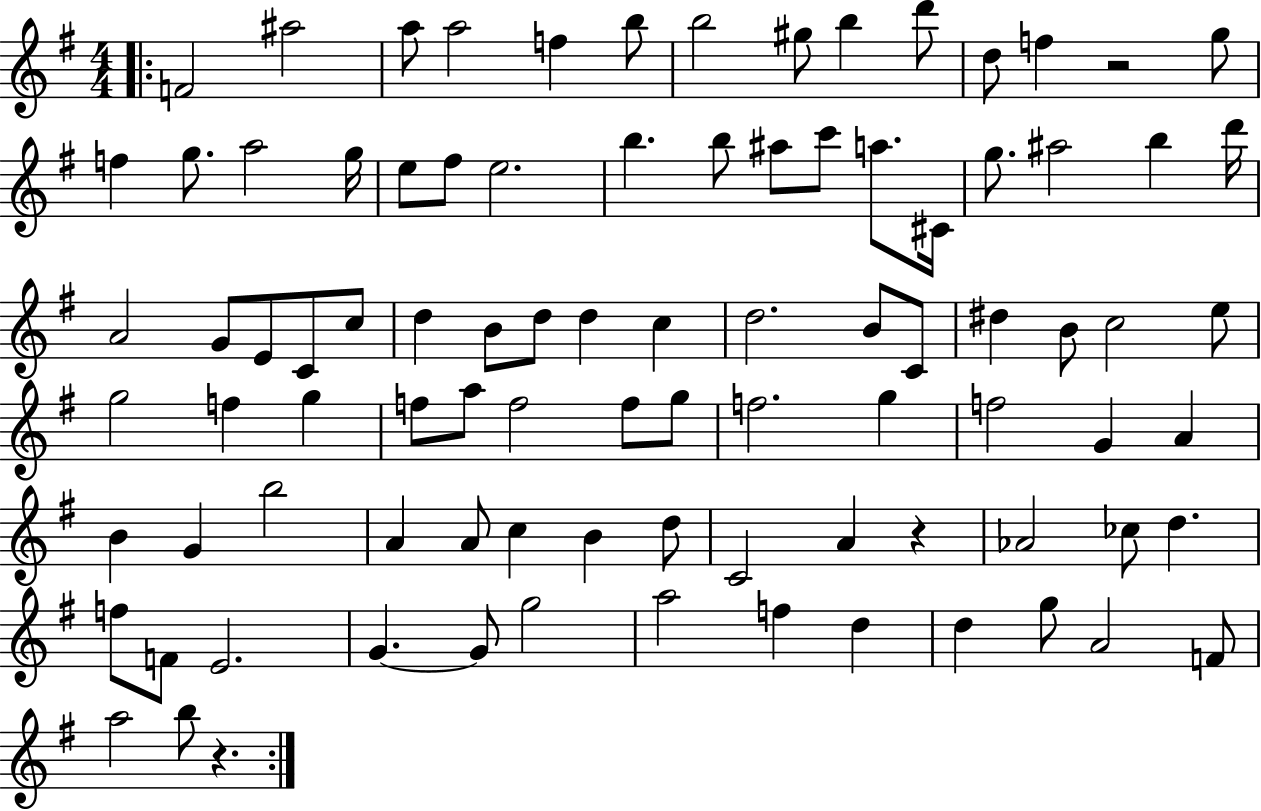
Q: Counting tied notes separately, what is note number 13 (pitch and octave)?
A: G5